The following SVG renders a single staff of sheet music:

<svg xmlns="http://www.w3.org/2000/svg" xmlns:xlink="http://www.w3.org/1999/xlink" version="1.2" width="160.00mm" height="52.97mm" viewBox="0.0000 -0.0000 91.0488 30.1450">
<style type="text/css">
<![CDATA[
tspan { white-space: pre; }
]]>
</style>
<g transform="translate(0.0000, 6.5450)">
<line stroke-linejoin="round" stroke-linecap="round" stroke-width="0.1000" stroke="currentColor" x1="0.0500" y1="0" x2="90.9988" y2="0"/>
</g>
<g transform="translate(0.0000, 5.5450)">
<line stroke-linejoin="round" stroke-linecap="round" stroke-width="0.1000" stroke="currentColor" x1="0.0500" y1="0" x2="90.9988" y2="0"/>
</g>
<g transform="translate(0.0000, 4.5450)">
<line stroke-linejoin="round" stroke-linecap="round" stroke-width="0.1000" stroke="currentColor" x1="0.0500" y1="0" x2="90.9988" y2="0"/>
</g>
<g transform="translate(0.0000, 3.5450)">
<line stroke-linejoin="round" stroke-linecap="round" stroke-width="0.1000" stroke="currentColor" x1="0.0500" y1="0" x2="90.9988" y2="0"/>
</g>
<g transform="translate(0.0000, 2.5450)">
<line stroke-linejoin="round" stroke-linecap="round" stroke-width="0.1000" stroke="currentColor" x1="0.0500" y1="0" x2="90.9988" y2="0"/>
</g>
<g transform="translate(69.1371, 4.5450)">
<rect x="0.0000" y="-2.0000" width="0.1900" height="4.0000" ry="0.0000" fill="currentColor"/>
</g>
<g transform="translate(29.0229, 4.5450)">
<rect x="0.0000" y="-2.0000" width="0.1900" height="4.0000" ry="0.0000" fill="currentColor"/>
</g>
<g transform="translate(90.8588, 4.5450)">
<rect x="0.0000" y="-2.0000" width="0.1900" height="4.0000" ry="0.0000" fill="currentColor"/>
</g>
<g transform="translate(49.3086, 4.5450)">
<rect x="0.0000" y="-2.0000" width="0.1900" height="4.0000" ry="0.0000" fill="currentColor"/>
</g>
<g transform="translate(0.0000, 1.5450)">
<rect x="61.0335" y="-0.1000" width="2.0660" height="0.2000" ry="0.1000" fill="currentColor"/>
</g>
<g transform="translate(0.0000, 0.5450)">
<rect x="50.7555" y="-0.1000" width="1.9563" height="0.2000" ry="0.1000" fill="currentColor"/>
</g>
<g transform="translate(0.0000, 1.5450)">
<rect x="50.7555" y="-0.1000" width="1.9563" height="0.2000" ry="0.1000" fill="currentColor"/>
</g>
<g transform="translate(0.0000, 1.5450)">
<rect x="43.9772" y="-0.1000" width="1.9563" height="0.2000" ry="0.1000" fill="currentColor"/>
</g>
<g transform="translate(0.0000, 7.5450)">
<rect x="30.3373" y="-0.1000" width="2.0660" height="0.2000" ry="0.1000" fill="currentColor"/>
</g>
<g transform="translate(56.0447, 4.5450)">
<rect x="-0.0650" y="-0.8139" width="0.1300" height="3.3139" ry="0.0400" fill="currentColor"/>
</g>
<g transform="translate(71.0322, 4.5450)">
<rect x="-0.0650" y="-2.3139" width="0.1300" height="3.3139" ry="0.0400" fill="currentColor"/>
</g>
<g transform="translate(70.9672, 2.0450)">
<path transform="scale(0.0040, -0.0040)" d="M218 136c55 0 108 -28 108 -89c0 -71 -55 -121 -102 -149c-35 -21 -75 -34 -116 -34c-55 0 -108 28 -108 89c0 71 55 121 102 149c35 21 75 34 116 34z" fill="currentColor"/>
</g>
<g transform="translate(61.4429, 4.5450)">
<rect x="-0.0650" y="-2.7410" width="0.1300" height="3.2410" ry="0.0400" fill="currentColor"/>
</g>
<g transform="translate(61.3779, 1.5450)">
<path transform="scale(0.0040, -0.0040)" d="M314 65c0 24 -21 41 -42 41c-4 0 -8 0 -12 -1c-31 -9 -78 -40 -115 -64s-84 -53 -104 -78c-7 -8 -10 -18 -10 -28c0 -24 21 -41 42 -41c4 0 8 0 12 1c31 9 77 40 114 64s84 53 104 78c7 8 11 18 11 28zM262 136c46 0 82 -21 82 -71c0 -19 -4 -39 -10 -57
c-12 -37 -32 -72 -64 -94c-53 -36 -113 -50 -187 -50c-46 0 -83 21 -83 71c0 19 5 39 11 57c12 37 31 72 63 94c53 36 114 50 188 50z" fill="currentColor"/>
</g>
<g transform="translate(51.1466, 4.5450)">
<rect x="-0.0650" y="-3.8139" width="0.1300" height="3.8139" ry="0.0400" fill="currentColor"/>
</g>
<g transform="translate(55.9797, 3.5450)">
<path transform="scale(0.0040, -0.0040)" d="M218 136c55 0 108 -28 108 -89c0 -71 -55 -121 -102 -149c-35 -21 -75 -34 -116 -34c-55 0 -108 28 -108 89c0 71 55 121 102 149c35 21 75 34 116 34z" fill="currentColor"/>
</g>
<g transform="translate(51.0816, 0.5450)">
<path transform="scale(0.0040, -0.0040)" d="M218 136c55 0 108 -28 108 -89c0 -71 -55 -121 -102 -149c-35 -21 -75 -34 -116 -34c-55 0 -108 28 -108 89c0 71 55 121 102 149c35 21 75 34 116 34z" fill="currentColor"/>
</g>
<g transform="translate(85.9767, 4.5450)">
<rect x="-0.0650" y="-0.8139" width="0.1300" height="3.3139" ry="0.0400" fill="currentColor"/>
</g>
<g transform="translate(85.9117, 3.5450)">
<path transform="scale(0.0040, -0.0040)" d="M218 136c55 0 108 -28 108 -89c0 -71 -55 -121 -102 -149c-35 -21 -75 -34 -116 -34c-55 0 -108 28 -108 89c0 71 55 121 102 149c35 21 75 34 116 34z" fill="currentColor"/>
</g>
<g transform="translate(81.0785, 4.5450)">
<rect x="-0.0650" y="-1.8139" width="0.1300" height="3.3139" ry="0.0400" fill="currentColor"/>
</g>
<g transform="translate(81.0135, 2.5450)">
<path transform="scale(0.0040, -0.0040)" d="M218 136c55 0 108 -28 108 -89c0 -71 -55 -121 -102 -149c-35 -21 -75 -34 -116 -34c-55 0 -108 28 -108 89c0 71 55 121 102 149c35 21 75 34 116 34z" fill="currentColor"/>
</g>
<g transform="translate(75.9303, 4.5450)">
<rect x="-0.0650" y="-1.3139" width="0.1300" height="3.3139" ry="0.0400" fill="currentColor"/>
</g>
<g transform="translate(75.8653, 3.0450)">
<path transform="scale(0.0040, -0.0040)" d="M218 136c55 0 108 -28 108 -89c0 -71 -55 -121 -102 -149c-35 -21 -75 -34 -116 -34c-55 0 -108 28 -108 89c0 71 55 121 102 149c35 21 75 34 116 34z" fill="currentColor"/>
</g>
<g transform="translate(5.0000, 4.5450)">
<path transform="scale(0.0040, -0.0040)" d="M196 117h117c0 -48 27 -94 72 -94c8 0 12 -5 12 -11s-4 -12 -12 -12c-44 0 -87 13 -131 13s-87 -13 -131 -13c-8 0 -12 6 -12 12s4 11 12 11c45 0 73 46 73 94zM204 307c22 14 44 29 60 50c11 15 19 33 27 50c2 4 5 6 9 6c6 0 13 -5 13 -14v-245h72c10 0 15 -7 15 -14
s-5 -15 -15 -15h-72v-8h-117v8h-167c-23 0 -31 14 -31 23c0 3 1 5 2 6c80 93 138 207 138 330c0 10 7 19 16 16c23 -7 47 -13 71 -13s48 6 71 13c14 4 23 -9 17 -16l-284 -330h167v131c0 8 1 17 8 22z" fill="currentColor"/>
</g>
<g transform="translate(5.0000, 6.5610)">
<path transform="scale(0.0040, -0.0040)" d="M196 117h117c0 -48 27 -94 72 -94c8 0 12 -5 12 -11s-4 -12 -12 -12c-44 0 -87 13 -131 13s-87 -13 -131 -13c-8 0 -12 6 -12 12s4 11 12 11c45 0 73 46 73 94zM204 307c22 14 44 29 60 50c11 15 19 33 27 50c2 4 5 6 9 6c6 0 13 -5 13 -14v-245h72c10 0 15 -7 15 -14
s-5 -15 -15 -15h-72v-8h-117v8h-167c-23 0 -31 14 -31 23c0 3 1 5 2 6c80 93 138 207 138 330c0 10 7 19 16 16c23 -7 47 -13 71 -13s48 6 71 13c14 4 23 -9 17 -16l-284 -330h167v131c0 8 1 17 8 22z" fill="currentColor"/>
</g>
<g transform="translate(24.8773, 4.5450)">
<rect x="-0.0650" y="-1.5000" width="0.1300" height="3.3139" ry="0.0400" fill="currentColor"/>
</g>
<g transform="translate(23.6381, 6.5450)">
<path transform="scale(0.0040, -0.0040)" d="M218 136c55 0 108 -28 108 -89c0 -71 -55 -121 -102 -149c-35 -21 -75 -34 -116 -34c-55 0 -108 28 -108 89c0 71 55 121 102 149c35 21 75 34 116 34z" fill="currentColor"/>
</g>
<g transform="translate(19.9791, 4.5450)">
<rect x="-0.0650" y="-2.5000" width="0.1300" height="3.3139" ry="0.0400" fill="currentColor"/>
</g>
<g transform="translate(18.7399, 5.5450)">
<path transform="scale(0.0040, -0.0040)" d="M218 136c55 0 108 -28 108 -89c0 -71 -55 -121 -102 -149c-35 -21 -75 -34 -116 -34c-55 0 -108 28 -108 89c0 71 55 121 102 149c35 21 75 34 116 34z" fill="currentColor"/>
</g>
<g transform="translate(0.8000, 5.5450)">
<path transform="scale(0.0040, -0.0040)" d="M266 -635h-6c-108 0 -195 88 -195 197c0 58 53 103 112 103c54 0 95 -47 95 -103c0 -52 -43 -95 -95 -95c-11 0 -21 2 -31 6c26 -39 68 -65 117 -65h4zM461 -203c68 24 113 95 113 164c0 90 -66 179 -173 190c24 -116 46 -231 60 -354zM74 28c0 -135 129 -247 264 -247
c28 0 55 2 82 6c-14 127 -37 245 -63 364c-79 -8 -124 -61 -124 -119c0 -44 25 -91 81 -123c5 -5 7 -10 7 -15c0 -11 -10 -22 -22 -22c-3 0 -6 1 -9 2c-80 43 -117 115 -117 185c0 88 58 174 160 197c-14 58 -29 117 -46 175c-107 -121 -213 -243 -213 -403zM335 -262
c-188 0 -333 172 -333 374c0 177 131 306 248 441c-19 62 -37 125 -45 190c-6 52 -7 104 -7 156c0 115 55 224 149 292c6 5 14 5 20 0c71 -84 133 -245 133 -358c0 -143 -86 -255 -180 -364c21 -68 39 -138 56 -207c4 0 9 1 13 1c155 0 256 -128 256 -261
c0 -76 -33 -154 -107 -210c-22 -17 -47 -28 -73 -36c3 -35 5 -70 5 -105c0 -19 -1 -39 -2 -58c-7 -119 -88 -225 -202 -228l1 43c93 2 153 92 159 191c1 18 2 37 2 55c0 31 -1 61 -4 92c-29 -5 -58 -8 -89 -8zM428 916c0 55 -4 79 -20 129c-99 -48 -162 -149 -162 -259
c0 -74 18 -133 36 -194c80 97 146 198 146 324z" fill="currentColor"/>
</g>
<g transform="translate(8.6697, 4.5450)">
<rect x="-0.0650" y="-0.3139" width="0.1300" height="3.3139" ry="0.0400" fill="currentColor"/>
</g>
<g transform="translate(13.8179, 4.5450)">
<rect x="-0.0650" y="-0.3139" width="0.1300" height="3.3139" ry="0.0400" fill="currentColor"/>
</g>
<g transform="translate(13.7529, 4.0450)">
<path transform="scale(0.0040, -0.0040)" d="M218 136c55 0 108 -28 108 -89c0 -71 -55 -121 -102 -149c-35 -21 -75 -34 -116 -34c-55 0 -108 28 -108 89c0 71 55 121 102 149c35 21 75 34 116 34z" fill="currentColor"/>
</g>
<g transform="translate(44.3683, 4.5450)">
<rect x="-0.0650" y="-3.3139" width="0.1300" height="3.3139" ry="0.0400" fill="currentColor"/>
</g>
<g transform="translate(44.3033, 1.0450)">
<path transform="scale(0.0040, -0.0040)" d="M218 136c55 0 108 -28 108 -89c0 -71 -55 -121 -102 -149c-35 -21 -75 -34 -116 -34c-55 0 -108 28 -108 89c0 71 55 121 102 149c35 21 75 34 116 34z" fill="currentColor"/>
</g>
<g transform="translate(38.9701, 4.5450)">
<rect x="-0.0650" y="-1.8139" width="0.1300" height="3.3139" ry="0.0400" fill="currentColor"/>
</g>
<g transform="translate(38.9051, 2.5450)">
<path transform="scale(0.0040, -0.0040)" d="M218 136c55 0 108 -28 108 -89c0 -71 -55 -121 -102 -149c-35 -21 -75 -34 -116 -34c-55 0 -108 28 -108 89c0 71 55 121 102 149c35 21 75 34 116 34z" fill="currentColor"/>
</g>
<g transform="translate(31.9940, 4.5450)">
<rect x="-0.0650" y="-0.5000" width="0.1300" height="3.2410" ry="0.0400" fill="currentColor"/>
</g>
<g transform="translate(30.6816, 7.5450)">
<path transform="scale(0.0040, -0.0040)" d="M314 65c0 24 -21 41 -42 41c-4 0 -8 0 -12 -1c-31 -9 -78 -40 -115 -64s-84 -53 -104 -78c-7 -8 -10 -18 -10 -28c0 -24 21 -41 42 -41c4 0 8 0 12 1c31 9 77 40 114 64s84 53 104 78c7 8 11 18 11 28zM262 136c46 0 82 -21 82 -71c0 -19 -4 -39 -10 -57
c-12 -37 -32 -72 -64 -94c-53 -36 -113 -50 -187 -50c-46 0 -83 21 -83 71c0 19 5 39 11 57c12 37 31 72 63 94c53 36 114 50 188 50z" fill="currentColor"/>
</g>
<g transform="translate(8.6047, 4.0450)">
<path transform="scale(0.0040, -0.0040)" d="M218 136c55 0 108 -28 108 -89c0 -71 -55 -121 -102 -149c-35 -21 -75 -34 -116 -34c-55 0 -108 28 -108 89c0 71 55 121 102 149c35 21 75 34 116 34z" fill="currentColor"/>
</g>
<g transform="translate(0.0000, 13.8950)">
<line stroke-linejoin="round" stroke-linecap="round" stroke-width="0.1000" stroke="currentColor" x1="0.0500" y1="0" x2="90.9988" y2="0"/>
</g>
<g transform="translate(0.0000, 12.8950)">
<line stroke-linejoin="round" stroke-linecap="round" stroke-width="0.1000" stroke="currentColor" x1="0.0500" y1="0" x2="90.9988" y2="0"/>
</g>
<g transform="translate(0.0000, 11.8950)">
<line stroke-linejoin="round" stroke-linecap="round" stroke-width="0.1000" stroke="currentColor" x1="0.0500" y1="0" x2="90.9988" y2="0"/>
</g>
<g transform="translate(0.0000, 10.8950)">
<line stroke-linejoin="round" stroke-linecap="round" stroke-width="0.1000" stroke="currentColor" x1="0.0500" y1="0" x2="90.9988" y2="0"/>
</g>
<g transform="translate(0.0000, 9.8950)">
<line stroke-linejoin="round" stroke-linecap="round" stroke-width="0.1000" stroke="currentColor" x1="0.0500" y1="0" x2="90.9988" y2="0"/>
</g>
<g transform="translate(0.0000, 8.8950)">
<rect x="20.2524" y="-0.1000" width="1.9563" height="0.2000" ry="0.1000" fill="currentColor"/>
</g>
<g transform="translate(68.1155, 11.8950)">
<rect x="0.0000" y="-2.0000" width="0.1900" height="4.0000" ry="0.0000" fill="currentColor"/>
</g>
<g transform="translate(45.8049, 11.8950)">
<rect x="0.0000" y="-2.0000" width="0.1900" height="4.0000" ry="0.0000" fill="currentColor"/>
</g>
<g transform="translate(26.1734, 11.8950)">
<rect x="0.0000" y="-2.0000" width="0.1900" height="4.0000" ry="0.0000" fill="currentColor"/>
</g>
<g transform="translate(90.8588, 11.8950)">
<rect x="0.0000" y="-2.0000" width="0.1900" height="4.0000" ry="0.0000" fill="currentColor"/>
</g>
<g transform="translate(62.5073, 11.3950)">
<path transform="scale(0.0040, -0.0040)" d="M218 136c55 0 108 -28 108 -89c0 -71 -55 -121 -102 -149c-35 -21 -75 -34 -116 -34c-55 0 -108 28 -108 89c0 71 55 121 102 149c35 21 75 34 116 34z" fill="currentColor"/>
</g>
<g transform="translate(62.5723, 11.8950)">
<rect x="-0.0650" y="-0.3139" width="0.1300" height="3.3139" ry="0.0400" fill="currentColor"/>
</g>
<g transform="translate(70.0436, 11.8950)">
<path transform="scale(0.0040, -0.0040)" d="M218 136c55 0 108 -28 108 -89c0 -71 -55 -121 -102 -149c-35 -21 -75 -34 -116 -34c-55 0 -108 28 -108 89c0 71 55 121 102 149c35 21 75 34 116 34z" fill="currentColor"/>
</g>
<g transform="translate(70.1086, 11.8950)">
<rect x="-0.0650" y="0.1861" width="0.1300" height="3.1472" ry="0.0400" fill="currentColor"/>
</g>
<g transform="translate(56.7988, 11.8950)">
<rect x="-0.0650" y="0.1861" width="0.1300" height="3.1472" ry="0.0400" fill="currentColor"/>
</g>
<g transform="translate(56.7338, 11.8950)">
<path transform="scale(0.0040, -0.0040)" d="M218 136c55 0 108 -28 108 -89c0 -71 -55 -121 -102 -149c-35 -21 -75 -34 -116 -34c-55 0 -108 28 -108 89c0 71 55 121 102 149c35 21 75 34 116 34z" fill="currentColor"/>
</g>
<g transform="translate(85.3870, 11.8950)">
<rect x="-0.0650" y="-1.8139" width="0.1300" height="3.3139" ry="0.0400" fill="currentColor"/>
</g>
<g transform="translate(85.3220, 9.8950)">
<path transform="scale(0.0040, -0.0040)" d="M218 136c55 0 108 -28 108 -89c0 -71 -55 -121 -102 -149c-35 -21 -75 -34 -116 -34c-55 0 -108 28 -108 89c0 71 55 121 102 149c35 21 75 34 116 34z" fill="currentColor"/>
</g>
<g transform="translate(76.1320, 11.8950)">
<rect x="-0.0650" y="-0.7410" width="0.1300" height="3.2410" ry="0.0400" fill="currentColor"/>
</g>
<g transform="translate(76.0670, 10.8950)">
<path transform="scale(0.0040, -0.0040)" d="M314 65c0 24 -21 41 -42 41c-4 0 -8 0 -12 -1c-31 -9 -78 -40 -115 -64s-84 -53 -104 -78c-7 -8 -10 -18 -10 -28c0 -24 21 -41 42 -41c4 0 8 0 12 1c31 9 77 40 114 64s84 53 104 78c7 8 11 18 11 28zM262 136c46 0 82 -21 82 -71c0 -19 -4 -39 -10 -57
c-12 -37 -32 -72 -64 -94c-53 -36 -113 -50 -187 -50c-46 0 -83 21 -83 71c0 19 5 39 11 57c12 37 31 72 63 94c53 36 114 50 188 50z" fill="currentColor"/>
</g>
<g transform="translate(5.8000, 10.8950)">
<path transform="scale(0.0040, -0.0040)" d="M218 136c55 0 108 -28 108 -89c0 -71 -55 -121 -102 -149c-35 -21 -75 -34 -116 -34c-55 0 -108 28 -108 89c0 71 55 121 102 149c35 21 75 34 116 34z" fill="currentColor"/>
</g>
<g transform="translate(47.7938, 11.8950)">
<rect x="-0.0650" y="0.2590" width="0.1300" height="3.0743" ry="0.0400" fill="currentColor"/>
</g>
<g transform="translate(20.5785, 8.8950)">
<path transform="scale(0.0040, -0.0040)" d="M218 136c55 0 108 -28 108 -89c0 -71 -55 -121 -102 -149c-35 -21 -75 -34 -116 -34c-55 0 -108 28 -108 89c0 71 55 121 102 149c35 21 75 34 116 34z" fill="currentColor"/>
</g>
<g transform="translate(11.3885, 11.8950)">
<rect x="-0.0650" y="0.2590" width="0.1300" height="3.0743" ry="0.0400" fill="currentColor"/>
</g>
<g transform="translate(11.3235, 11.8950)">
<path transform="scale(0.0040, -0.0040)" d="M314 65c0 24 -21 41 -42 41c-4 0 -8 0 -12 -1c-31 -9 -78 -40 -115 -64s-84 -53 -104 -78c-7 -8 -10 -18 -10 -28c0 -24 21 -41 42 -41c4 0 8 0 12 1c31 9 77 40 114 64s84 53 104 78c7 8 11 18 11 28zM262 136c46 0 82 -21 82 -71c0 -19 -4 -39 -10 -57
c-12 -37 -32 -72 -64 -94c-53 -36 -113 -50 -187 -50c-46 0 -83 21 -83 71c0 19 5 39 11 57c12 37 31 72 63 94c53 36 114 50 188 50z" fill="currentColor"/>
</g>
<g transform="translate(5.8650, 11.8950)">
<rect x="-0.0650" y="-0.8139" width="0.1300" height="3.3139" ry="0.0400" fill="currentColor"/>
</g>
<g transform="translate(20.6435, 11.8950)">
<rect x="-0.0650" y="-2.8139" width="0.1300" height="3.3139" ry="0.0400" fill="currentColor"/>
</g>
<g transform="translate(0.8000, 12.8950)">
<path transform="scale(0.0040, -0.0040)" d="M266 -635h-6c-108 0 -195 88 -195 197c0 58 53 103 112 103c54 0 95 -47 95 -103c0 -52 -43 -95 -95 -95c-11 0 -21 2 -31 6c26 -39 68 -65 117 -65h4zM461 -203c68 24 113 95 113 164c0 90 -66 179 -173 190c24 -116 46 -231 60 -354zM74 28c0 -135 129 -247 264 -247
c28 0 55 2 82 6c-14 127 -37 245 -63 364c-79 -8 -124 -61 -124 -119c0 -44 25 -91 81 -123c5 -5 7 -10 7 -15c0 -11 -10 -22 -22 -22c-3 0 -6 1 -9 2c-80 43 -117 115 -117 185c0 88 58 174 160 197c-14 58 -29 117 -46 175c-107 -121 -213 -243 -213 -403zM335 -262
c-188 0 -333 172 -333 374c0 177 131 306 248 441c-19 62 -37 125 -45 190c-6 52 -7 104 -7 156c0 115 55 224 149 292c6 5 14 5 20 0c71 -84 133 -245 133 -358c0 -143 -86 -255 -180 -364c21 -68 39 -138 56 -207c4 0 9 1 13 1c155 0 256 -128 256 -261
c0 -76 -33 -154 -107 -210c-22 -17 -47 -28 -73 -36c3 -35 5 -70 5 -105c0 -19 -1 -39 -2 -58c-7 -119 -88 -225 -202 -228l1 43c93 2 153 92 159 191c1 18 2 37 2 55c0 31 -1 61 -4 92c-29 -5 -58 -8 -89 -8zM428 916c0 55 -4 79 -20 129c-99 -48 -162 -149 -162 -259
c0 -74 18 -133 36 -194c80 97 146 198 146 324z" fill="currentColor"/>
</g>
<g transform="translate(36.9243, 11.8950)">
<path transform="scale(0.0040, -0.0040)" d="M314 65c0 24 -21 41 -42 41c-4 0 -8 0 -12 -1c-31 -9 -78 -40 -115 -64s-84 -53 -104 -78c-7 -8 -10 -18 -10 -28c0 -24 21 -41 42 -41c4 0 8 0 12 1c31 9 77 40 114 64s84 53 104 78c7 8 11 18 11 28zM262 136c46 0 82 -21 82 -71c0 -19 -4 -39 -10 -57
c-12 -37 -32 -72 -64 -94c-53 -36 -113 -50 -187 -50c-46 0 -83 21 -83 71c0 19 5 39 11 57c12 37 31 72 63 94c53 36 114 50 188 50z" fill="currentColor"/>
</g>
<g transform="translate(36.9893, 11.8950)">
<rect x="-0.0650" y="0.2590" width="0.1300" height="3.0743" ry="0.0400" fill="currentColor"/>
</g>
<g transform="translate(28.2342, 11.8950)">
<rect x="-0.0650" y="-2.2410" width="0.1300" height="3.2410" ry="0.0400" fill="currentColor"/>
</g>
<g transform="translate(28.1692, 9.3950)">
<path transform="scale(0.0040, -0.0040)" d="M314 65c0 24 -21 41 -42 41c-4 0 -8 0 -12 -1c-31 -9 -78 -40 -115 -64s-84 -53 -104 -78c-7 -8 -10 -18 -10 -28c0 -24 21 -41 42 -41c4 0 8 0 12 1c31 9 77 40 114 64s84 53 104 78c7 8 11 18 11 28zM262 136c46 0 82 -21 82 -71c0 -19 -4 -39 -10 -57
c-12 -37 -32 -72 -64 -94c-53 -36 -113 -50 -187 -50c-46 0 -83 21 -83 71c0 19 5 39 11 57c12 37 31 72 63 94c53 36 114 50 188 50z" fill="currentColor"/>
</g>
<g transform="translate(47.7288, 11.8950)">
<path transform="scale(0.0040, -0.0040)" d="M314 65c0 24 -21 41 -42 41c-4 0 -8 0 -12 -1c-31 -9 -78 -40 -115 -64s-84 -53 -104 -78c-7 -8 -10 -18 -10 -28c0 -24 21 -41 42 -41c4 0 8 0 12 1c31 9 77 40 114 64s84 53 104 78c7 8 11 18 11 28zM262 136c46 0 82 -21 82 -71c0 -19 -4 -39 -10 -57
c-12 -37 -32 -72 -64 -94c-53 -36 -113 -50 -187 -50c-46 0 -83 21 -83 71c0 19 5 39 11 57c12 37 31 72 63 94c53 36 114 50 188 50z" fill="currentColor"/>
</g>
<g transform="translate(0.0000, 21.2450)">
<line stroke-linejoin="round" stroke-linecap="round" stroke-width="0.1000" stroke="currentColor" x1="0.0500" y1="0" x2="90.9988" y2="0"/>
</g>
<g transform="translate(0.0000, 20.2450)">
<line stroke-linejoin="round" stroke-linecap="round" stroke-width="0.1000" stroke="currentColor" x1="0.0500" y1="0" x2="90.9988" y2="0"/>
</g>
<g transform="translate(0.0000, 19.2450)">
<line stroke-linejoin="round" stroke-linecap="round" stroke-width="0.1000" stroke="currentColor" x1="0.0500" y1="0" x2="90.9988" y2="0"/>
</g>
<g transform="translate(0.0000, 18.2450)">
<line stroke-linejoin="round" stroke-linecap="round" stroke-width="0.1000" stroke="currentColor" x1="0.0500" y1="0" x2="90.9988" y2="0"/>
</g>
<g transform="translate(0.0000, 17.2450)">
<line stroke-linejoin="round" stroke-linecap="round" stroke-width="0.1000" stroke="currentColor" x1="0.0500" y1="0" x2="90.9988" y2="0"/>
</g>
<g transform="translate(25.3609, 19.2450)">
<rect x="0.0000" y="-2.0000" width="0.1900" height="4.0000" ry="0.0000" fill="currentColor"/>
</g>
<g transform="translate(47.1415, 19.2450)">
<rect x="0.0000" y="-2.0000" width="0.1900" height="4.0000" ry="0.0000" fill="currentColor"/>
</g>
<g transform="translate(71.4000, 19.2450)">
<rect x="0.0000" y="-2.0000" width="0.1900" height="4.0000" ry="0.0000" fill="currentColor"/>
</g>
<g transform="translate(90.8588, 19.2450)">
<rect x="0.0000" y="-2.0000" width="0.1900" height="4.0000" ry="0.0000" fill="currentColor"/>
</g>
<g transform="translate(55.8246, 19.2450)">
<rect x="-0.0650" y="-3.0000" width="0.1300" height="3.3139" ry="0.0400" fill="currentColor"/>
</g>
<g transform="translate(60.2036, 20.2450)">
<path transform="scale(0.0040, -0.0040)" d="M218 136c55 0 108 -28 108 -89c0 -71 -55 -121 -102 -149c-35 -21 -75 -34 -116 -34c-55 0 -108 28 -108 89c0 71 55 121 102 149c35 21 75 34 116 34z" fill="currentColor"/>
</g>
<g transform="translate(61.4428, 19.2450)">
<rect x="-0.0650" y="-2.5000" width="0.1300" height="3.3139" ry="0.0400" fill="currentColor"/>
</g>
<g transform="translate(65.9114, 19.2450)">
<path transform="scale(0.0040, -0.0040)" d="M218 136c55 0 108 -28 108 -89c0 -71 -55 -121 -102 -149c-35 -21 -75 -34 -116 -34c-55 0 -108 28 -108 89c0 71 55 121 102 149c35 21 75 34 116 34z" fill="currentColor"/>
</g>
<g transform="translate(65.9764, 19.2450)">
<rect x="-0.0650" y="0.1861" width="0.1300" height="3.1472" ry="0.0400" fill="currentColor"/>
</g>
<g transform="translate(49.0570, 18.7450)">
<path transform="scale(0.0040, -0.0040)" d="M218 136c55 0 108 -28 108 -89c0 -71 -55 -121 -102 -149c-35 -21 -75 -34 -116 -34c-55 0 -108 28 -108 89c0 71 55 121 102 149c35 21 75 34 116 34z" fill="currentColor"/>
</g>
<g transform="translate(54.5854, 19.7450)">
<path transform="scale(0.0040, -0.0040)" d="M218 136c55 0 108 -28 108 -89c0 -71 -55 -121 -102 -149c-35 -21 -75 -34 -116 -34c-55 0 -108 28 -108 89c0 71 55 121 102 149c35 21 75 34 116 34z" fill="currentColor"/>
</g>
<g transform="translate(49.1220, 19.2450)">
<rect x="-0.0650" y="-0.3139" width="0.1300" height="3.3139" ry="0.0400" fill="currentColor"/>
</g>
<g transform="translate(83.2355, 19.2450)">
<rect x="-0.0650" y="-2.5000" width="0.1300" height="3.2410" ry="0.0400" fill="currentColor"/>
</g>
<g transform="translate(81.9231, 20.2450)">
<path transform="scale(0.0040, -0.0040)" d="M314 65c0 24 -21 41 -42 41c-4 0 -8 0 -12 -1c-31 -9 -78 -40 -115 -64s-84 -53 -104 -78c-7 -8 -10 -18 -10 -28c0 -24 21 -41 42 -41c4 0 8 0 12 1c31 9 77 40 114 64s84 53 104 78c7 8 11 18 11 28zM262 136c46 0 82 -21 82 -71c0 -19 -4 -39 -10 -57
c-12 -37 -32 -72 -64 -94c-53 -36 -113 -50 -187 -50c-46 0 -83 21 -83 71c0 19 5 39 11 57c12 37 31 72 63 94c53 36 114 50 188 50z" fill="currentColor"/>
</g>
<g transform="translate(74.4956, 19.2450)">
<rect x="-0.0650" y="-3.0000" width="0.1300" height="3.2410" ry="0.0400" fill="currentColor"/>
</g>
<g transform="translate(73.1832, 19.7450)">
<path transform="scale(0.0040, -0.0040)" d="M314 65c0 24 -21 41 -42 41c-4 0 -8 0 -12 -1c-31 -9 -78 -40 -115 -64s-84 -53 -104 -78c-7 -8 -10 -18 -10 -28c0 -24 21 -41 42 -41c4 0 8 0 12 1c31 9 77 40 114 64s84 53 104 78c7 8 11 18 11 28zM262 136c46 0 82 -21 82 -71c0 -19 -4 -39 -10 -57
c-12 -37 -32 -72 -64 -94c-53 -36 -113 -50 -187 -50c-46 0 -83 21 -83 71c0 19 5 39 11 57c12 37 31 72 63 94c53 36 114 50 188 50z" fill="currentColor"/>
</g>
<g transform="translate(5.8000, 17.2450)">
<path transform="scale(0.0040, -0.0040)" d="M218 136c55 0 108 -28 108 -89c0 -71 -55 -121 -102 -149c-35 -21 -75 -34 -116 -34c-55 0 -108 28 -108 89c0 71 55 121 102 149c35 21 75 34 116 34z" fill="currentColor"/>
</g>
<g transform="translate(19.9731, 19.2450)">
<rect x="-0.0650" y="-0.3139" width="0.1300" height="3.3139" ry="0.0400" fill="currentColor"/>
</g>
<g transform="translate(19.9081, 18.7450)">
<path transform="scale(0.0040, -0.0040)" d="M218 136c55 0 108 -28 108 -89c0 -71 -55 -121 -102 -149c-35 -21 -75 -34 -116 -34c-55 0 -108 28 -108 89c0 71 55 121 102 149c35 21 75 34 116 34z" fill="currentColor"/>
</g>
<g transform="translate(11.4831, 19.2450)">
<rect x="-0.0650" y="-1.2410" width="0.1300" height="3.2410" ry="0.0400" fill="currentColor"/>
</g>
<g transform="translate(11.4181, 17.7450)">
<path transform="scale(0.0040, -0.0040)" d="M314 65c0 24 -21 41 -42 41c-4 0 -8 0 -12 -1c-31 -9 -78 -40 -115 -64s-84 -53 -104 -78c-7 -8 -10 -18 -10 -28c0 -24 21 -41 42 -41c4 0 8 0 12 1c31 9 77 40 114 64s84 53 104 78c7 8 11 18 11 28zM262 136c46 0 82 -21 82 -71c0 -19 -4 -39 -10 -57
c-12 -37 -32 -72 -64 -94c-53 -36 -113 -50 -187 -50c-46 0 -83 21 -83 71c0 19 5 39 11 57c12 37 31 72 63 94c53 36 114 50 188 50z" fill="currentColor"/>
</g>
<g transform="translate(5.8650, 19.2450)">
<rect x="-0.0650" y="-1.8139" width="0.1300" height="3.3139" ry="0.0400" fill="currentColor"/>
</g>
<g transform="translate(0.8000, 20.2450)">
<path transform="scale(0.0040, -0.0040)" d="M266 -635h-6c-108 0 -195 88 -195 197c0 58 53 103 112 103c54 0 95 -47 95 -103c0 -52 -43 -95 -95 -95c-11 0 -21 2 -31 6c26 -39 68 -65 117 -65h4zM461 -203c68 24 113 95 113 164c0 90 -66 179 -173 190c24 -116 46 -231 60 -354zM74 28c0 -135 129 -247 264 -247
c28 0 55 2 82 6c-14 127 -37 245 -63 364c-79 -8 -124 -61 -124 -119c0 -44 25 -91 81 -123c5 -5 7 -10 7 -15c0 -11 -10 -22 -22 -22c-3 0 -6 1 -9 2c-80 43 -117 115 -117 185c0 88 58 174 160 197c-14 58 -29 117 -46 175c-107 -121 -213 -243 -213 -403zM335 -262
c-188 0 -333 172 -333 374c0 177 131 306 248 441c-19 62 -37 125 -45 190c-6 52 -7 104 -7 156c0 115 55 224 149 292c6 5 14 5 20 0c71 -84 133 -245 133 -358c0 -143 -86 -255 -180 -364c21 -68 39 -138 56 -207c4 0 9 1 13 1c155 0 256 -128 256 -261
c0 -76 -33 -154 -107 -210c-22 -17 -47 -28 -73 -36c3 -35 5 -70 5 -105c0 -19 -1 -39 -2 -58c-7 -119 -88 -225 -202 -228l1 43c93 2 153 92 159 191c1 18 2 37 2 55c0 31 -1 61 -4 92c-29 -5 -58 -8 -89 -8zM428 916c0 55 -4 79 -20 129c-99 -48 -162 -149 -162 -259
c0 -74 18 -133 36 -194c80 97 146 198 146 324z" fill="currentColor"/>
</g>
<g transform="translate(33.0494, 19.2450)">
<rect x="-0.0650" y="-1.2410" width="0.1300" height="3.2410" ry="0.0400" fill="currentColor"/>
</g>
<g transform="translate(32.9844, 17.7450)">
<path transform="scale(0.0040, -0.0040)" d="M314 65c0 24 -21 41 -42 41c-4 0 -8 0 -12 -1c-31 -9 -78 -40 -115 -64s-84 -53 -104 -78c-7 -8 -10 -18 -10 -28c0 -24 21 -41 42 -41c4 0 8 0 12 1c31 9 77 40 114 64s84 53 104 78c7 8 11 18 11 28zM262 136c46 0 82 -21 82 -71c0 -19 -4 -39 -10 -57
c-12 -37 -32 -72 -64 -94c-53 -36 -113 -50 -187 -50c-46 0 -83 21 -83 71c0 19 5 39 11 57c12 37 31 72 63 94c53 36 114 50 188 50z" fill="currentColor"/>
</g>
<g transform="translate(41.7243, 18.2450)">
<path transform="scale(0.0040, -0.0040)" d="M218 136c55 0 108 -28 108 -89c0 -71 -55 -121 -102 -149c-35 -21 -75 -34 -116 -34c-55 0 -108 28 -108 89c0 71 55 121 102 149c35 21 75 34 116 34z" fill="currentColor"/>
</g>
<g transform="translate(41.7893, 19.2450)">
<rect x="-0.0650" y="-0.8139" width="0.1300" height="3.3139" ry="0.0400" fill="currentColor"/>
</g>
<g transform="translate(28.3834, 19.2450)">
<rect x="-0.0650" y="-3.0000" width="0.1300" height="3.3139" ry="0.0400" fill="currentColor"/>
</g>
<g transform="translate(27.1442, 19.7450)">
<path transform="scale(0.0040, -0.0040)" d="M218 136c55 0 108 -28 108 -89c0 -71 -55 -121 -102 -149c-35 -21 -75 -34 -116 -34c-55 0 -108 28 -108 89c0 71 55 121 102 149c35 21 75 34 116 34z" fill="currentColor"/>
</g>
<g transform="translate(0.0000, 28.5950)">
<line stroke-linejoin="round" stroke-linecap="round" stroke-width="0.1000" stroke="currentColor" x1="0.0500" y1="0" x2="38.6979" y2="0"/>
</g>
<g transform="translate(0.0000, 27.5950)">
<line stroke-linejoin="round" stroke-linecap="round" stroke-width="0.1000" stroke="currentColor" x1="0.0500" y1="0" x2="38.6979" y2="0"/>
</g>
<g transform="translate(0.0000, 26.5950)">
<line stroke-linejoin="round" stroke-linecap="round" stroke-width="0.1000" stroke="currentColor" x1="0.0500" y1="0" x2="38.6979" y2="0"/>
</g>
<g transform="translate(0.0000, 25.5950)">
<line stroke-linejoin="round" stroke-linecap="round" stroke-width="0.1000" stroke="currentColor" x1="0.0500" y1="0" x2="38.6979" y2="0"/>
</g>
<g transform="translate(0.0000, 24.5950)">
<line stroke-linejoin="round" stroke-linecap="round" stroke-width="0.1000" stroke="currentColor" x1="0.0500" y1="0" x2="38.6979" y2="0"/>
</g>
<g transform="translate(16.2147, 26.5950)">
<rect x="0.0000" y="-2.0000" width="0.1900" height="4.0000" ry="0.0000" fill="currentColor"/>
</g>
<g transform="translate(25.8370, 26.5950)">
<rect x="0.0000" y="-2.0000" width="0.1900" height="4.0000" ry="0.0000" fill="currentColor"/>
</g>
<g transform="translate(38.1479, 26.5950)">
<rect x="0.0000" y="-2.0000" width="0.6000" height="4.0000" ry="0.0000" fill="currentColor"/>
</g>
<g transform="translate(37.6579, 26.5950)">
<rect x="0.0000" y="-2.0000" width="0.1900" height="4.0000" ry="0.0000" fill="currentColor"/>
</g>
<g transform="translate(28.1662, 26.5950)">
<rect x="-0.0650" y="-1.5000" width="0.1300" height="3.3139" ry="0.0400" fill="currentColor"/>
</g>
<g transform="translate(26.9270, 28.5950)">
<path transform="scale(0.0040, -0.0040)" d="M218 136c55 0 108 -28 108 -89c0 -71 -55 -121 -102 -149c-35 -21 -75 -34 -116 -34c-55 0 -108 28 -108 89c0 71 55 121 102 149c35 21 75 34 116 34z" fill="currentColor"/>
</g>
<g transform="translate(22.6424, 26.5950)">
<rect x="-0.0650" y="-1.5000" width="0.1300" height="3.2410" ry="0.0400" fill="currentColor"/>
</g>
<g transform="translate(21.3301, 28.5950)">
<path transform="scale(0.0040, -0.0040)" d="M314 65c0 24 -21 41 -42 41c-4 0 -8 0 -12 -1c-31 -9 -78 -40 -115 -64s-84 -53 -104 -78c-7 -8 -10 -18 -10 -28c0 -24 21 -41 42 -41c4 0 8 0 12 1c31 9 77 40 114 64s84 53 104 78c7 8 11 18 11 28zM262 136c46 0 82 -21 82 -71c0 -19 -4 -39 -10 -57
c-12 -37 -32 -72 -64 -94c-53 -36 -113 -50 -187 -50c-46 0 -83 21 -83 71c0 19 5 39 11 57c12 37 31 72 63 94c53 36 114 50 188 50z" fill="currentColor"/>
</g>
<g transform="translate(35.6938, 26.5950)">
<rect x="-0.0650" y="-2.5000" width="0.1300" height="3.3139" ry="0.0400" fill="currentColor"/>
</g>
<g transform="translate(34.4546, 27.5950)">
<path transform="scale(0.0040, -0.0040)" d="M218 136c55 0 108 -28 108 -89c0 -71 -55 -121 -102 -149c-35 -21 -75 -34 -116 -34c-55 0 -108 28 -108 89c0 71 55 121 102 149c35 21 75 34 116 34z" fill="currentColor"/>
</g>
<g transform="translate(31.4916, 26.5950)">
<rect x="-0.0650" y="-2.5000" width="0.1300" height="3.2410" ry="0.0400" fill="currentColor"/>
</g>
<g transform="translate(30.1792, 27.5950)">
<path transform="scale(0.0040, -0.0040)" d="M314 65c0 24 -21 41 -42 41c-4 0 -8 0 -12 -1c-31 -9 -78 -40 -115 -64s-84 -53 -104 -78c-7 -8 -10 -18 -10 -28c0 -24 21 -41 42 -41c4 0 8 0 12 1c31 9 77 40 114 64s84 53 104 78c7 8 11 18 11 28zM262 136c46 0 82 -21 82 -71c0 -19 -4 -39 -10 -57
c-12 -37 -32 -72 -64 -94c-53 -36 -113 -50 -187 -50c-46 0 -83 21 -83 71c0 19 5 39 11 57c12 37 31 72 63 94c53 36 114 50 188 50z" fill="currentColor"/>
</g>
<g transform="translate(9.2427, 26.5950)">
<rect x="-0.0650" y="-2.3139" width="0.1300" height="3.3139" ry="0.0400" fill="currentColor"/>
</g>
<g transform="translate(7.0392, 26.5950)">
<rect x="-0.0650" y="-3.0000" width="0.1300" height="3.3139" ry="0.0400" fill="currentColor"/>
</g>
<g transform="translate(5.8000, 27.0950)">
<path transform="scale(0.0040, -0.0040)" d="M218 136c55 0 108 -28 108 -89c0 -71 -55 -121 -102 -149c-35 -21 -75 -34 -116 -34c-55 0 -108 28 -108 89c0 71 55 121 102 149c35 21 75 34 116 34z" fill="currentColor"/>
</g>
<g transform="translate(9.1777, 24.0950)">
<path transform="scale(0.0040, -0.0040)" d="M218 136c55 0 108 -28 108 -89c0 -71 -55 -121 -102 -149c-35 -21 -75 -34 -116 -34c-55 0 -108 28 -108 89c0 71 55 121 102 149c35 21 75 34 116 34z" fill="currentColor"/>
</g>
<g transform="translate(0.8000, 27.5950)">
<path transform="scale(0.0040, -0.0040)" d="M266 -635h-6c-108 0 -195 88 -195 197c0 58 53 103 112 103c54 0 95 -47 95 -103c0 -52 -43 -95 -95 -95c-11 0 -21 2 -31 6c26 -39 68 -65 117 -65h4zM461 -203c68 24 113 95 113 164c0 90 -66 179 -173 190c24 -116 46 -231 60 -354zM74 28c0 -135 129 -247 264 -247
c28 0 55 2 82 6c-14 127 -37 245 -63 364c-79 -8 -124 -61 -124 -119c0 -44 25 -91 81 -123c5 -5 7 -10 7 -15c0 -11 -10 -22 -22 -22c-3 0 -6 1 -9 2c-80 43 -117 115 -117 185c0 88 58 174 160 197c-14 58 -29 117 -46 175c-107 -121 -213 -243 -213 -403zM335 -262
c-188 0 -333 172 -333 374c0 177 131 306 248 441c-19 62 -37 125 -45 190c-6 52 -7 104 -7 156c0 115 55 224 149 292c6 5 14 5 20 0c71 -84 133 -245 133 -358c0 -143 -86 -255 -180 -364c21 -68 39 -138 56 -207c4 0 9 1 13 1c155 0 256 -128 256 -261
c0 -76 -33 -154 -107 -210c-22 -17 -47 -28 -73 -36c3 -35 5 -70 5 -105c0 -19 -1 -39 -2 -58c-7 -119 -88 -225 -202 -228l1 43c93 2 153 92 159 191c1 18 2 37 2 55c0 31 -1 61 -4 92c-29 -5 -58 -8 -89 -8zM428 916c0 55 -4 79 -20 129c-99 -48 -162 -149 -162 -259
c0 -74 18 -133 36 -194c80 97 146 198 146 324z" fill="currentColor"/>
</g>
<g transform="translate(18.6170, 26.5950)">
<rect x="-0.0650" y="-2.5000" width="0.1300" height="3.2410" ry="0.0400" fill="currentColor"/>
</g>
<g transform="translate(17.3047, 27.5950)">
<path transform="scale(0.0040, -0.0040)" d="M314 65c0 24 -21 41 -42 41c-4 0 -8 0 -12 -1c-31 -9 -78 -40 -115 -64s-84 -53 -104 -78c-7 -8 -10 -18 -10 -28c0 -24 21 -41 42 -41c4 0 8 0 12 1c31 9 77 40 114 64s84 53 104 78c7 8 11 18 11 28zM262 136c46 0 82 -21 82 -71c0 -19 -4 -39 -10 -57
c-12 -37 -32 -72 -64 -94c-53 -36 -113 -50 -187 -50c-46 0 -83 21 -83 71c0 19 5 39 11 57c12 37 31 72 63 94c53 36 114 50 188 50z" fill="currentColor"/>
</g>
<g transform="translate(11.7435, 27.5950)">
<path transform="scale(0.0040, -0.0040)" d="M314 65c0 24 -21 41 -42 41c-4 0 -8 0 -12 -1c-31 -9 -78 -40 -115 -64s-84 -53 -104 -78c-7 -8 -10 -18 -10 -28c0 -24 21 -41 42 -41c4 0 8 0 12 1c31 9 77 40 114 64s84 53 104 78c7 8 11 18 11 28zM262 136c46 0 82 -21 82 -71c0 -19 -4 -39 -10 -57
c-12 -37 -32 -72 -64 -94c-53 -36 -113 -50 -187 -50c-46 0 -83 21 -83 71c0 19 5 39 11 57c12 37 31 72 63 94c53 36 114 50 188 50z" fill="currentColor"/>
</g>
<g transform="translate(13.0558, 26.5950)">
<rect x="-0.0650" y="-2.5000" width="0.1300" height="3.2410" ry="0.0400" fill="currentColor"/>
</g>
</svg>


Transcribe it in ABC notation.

X:1
T:
M:4/4
L:1/8
K:C
c2 c2 G2 E2 | C4 f2 b2 | c'2 d2 a4 | g2 e2 f2 d2 |
d2 B4 a2 | g4 B4 | B4 B2 c2 | B2 d4 f2 |
f2 e4 c2 | A2 e4 d2 | c2 A2 G2 B2 | A4 G4 |
A2 g2 G4 | G4 E4 | E2 G4 G2 |]